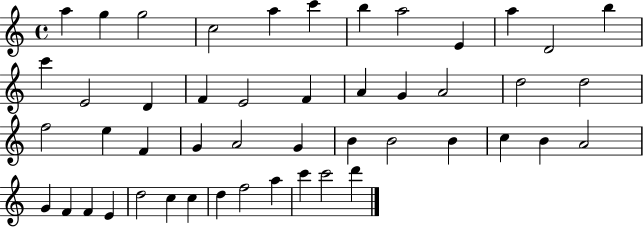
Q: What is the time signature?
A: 4/4